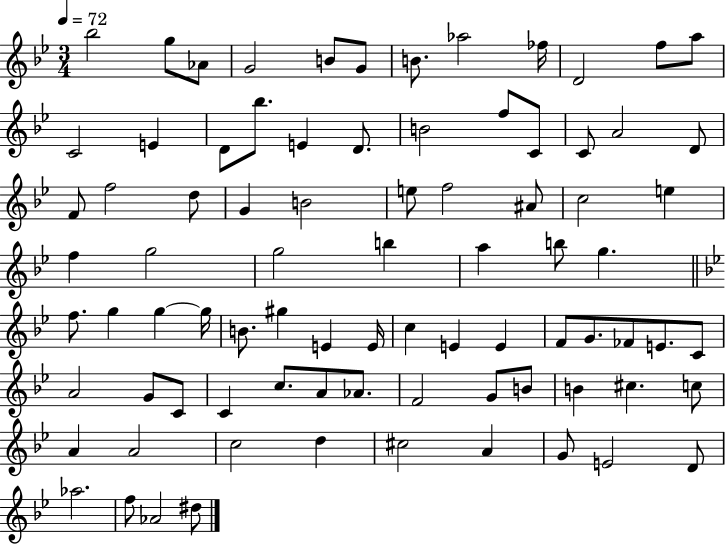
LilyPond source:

{
  \clef treble
  \numericTimeSignature
  \time 3/4
  \key bes \major
  \tempo 4 = 72
  bes''2 g''8 aes'8 | g'2 b'8 g'8 | b'8. aes''2 fes''16 | d'2 f''8 a''8 | \break c'2 e'4 | d'8 bes''8. e'4 d'8. | b'2 f''8 c'8 | c'8 a'2 d'8 | \break f'8 f''2 d''8 | g'4 b'2 | e''8 f''2 ais'8 | c''2 e''4 | \break f''4 g''2 | g''2 b''4 | a''4 b''8 g''4. | \bar "||" \break \key g \minor f''8. g''4 g''4~ g''16 | b'8. gis''4 e'4 e'16 | c''4 e'4 e'4 | f'8 g'8. fes'8 e'8. c'8 | \break a'2 g'8 c'8 | c'4 c''8. a'8 aes'8. | f'2 g'8 b'8 | b'4 cis''4. c''8 | \break a'4 a'2 | c''2 d''4 | cis''2 a'4 | g'8 e'2 d'8 | \break aes''2. | f''8 aes'2 dis''8 | \bar "|."
}